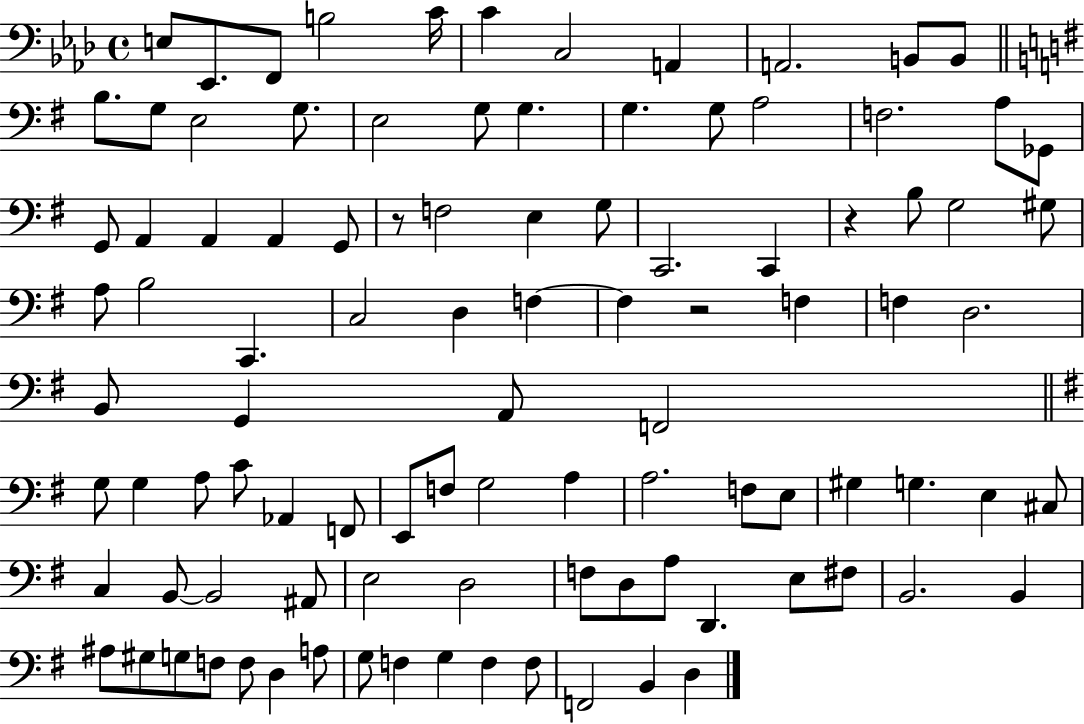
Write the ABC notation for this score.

X:1
T:
M:C
L:1/8
K:Ab clef=bass
=E, _E,,3/2 F,, =B,4 C/2 | C2 C,4 =A,,2 | =A,,6 =B,, =B,, ||
K:G clef=bass
B,3/2 G, E,4 G,3/2 | E,4 G, G,3 | G,3 G, A,4 | =F,6 A, _G,, |
G,, A,,2 A,,2 A,,2 G,, | z =F,4 E,2 G, | C,,6 C,,2 | z2 B, G,4 ^G, |
A, B,4 C,,3 | C,4 D,2 =F,2- | =F,2 z4 =F,2 | =F,2 D,6 |
B,, G,,2 A,, =F,,4 ||
K:G clef=bass
G, G,2 A, C _A,,2 =F,, | E,, =F, G,4 A,2 | A,6 =F, E, | ^G,2 =G,3 E,2 ^C, |
C,2 B,,- B,,4 ^A,, | E,4 D,4 | =F, D, A, D,,3 E, ^F, | B,,6 B,,2 |
^A, ^G, =G, =F, =F, D,2 =A, | G, =F,2 G,2 =F,2 =F, | =F,,4 B,,2 D,2 |]